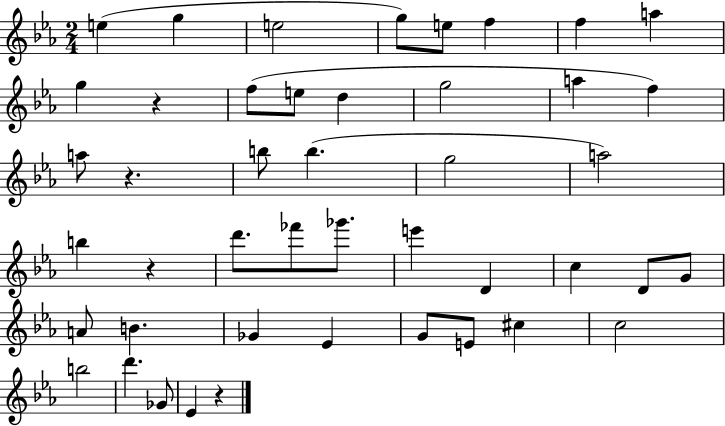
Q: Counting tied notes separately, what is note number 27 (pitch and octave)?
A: C5